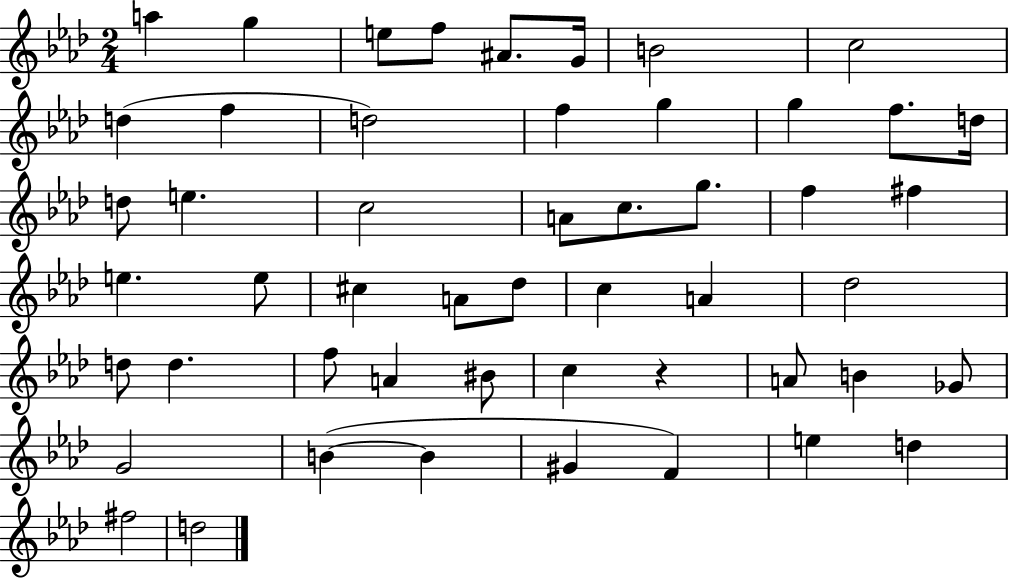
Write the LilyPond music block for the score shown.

{
  \clef treble
  \numericTimeSignature
  \time 2/4
  \key aes \major
  a''4 g''4 | e''8 f''8 ais'8. g'16 | b'2 | c''2 | \break d''4( f''4 | d''2) | f''4 g''4 | g''4 f''8. d''16 | \break d''8 e''4. | c''2 | a'8 c''8. g''8. | f''4 fis''4 | \break e''4. e''8 | cis''4 a'8 des''8 | c''4 a'4 | des''2 | \break d''8 d''4. | f''8 a'4 bis'8 | c''4 r4 | a'8 b'4 ges'8 | \break g'2 | b'4~( b'4 | gis'4 f'4) | e''4 d''4 | \break fis''2 | d''2 | \bar "|."
}